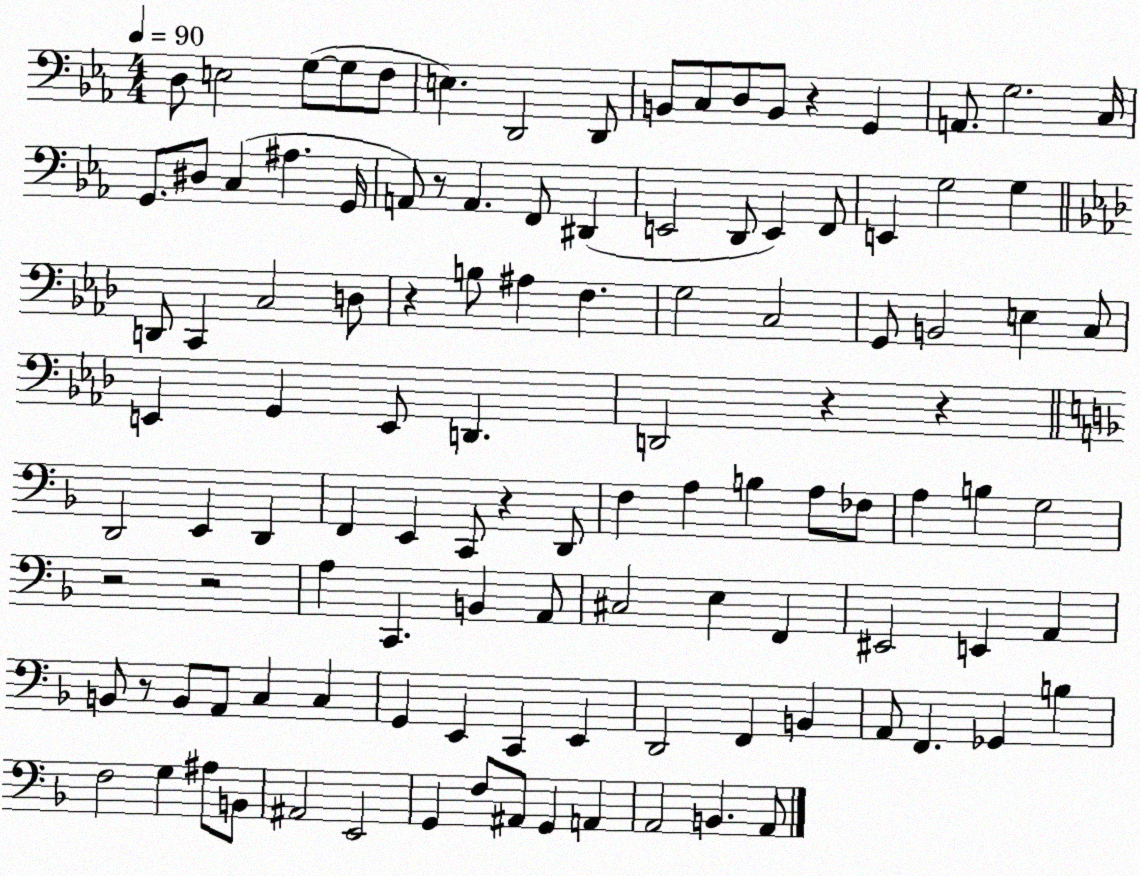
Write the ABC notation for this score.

X:1
T:
M:4/4
L:1/8
Q:1/4=90
K:Eb clef=bass
D, =E,4 (G,- G, F, | =E,3) D,,4 D,, | =B,, C, D, =B,, z2 G,,2 | =A,,3/2 G,6 C,/2 |
G,,3/2 ^D, (C,2 ^A,3 G,,/2 | =A,,) z =A,,3 F,, (^D,,2 | =E,,4 D,, =E,,2) F,, | =E,,2 G,4 G,2 ||
K:Fm clef=bass
=D,, C,,2 C,4 =D, | z2 =B, ^A,2 F,3 | G,4 C,4 | G,, =B,,4 =E,2 C, |
=E,,2 G,,2 =E,, =D,,3 | =D,,4 z2 z2 ||
K:Dm clef=bass
D,,4 E,,2 D,,2 | F,,2 E,,2 C,, z2 D,, | F,2 A,2 =B,2 A, _F, | A,2 =B,2 G,4 |
z4 z4 | A,2 C,,3 =B,,2 A,, | ^C,4 E,2 F,,2 | ^E,,4 =E,,2 A,,2 |
=B,, z =B,, A,, C,2 C,2 | G,,2 E,,2 C,,2 E,,2 | D,,4 F,,2 =B,,2 | A,, F,,3 _G,,2 =B,2 |
F,4 G,2 ^A, =B,, | ^A,,4 E,,4 | G,,2 F, ^A,, G,,2 =A,,2 | A,,4 =B,,3 A,, |]